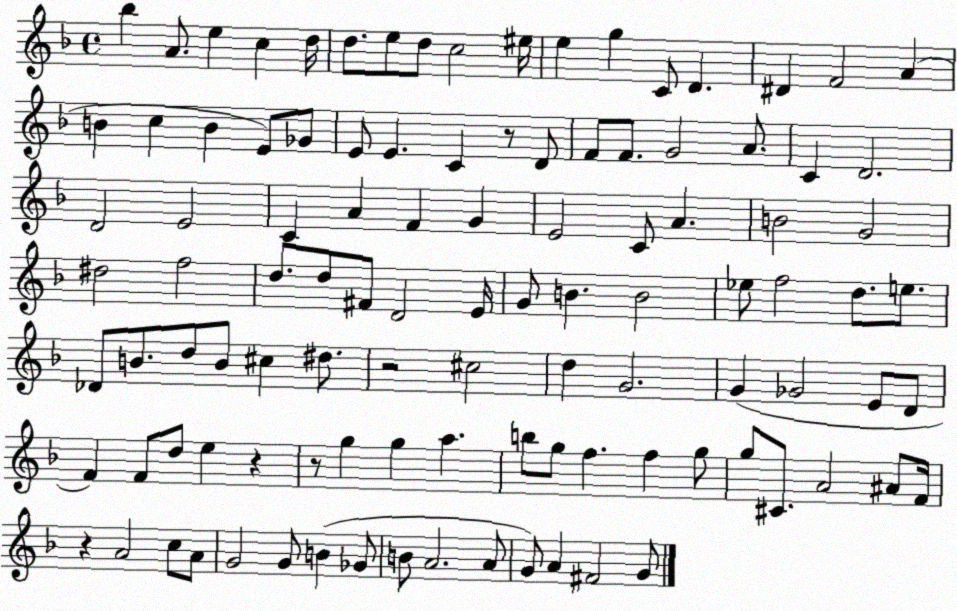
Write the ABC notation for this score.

X:1
T:
M:C
L:1/8
K:F
b2 A3/2 e2 c2 d/2 | d3/2 e d c4 ^e/2 | e2 g2 C D3 | ^D2 F4 (A2 |
=B2 c2 =B2 E) _G | E E3 C2 z D | F F3/2 G4 A3/2 | C2 D6 |
D4 E4 | C2 A2 F2 G2 | E4 C A3 | =B4 G4 |
^d4 f4 | d3/2 d ^F D4 E/2 | G =B3 =B4 | _e f4 d3/2 =e3/2 |
_D =B3/2 =d =B ^c2 ^d3/2 | z4 ^c4 | d2 G6 | (G2 _G4 E D |
F2) F d e2 z2 | z g2 g2 a3 | =b g f3 f2 g | g ^C3/2 A4 ^A F/2 |
z2 A4 c A | G4 G (=B2 _G | =B A6 A | G) A2 ^F4 G |]